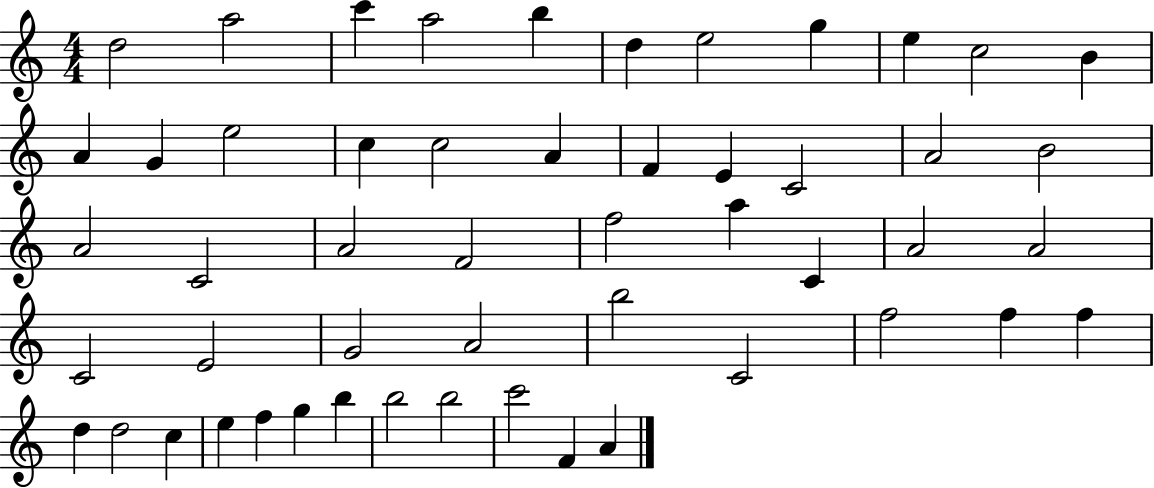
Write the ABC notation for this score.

X:1
T:
M:4/4
L:1/8
K:C
d4 a4 | c'2 a4 b2 | d2 e4 g2 | e2 c4 B2 |
A2 G2 e4 | c2 c4 A2 | F2 E2 C4 | A4 B4 |
A4 C4 | A4 F4 | f4 a2 C2 | A4 A4 |
C4 E4 | G4 A4 | b4 C4 | f4 f2 f2 |
d2 d4 c2 | e2 f2 g2 b2 | b4 b4 | c'4 F2 A2 |]